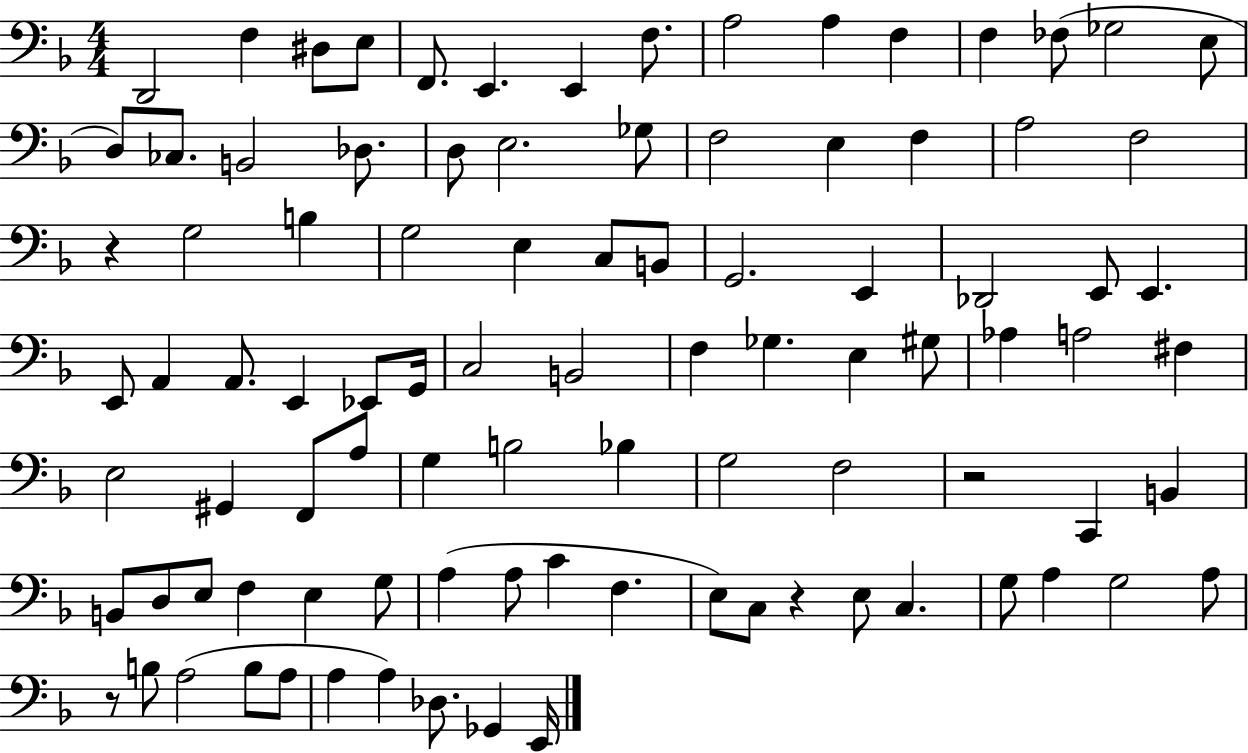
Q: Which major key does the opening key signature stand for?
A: F major